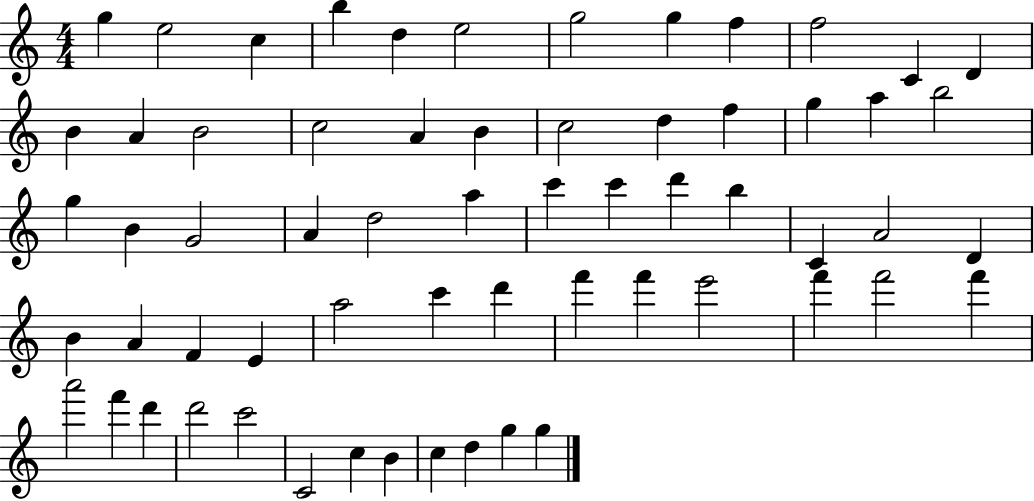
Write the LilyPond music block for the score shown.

{
  \clef treble
  \numericTimeSignature
  \time 4/4
  \key c \major
  g''4 e''2 c''4 | b''4 d''4 e''2 | g''2 g''4 f''4 | f''2 c'4 d'4 | \break b'4 a'4 b'2 | c''2 a'4 b'4 | c''2 d''4 f''4 | g''4 a''4 b''2 | \break g''4 b'4 g'2 | a'4 d''2 a''4 | c'''4 c'''4 d'''4 b''4 | c'4 a'2 d'4 | \break b'4 a'4 f'4 e'4 | a''2 c'''4 d'''4 | f'''4 f'''4 e'''2 | f'''4 f'''2 f'''4 | \break a'''2 f'''4 d'''4 | d'''2 c'''2 | c'2 c''4 b'4 | c''4 d''4 g''4 g''4 | \break \bar "|."
}